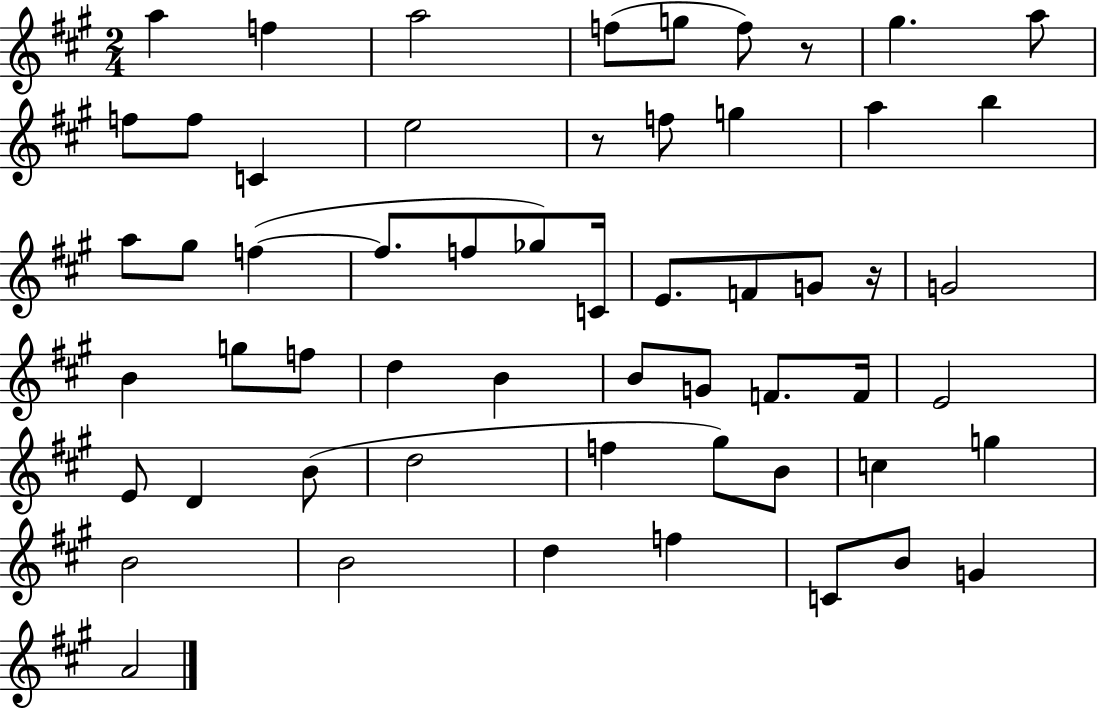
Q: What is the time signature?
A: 2/4